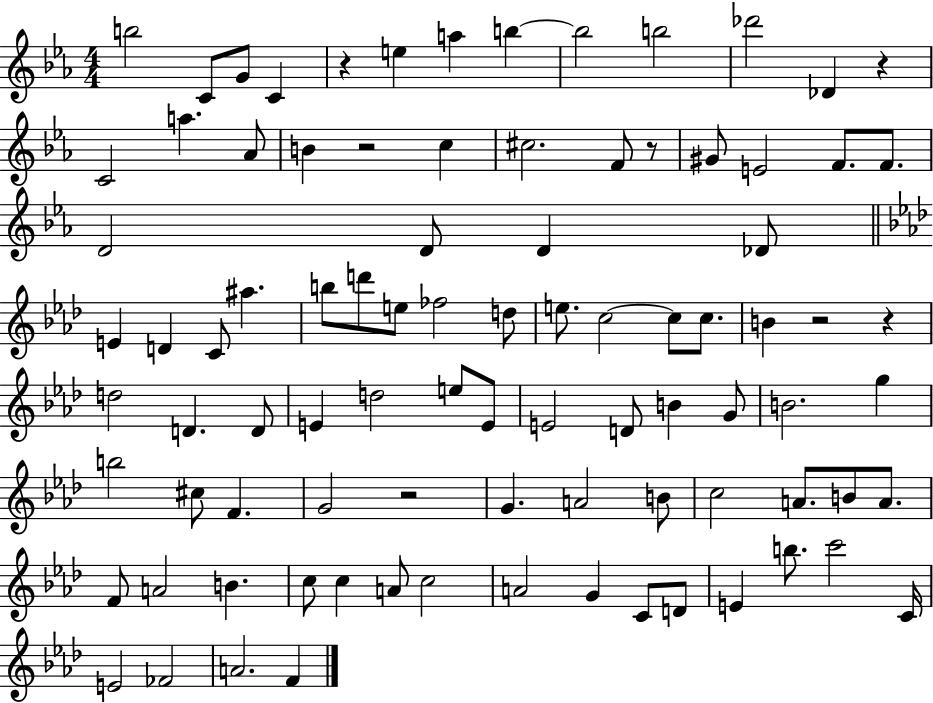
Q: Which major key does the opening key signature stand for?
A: Eb major